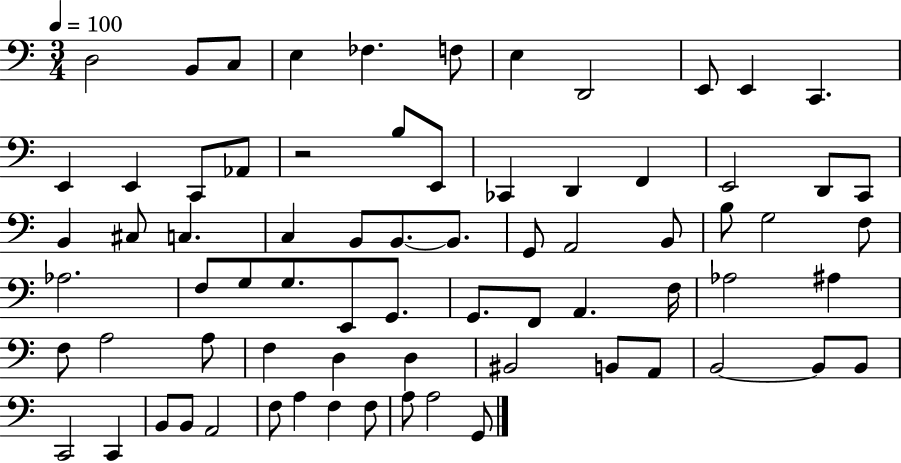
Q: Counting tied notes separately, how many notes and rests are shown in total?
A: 73